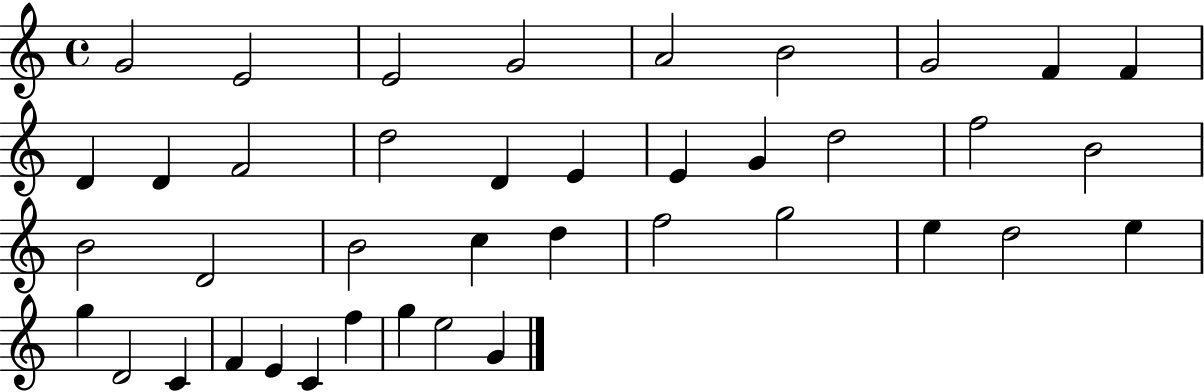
X:1
T:
M:C
L:1/8
K:C
G4 E4 | E4 G4 | A4 B4 | G4 F2 F2 |
D2 D2 F4 | d4 D2 E2 | E2 G2 d4 | f4 B4 |
B4 D4 | B4 c2 d2 | f4 g4 | e2 d4 e2 |
g2 D4 C2 | F2 E2 C2 f2 | g2 e4 G2 |]